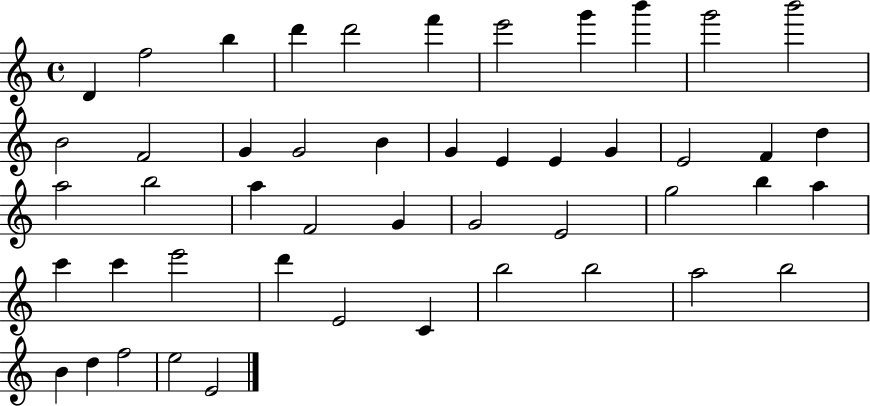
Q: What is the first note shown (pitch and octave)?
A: D4